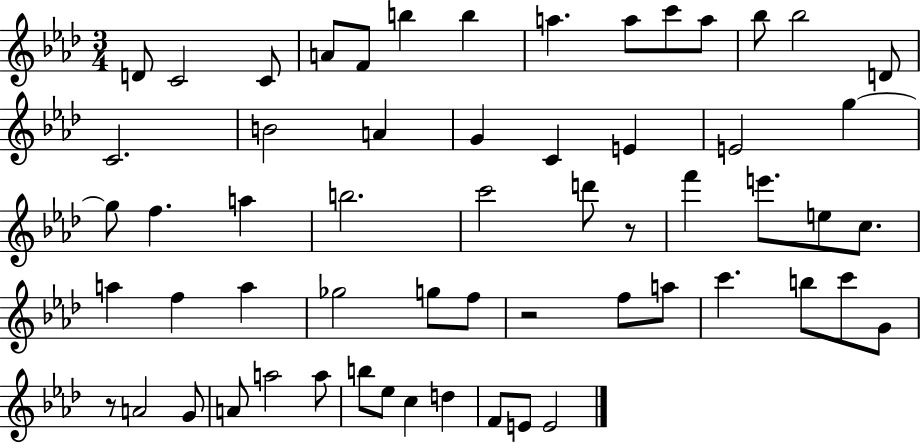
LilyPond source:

{
  \clef treble
  \numericTimeSignature
  \time 3/4
  \key aes \major
  d'8 c'2 c'8 | a'8 f'8 b''4 b''4 | a''4. a''8 c'''8 a''8 | bes''8 bes''2 d'8 | \break c'2. | b'2 a'4 | g'4 c'4 e'4 | e'2 g''4~ | \break g''8 f''4. a''4 | b''2. | c'''2 d'''8 r8 | f'''4 e'''8. e''8 c''8. | \break a''4 f''4 a''4 | ges''2 g''8 f''8 | r2 f''8 a''8 | c'''4. b''8 c'''8 g'8 | \break r8 a'2 g'8 | a'8 a''2 a''8 | b''8 ees''8 c''4 d''4 | f'8 e'8 e'2 | \break \bar "|."
}